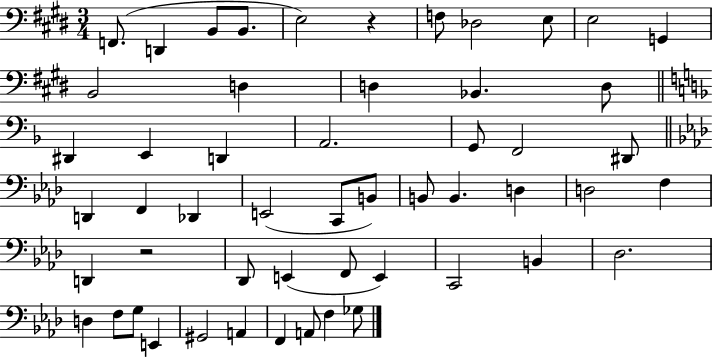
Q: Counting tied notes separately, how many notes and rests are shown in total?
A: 53